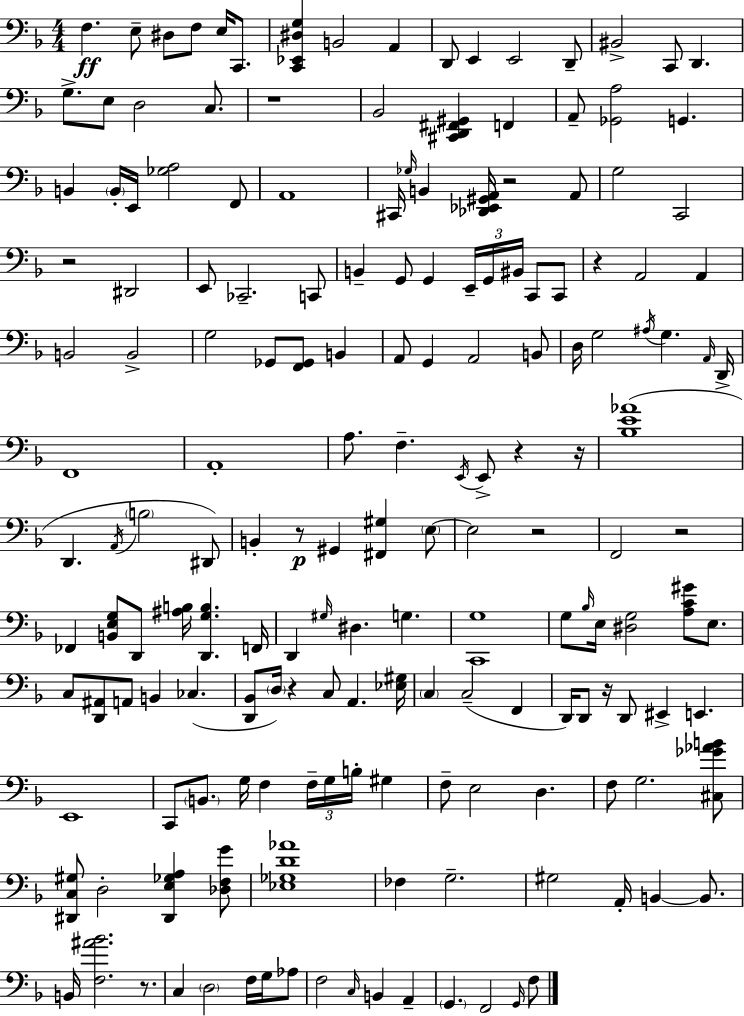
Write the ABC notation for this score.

X:1
T:
M:4/4
L:1/8
K:F clef=bass
!ff!F,3 !tenuto!E, ^D, F, E,/2 C,,3/2 | [C,,_E,,^D,G,]2 =B,,4 A,,2 | D,, E,,2 E,,4 !tenuto!D,, | !accent!^B,,4 C,, D,,3 |
!accent!G,3/2 E, D,4 C,3/2 | z8 | B,,4 [^C,,D,,^F,,^G,,]2 =F,,2 | !tenuto!A,, [_G,,A,]4 =G,,3 |
=B,,2 .=B,,/2 E,,/2 [_G,A,]4 F,, | A,,8 | ^C,,/2 {_G,/2} =B,,2 [_D,,_E,,^G,,A,,]/2 z4 A,, | G,4 C,,4 |
z4 ^D,,4 | E,, !tenuto!_C,,6 =C,, | !tenuto!=B,,2 G,, G,,2 (3!tenuto!E,,/2 G,,/2 ^B,,/2 C,, C,, | z2 A,,4 A,,2 |
=B,,4 !accent!=B,,4 | G,4 _G,, [F,,_G,,] =B,,2 | A,, G,,2 A,,4 =B,, | D,/2 G,4 {/^A,/2} G,3 {=A,,/2} !accent!D,,/2 |
F,,8 | .A,,8 | A,3/2 !tenuto!F,3 {/E,,/2} !accent!E,, z2 z/2 | ([B,E_A]8 |
D,,3 {/A,,/2} =B,4 ^D,,) | .=B,,2 !p!z ^G,,2 [^F,,^G,]2 E,- | E,4 z4 | F,,4 z4 |
_F,,2 [=B,,E,G,] D,, [^A,=B,]/2 [D,,G,=B,]3 =F,,/2 | D,,2 {^G,/2} ^D,3 =G,3 | [C,,G,]8 | G, {B,/2} E,/2 [^D,G,]4 [A,C^G] E,3/2 |
C, [D,,^A,,] =A,, =B,,2 (_C,3 | [D,,B,,] D,/2) z2 C, A,,3 [_E,^G,]/2 | C,2 (!tenuto!C,4 F,,2 | D,,/2) D,, z/2 D,, !accent!^E,,2 =E,,3 |
E,,8 | C,, =B,,3/2 G,/2 F,2 (3!tenuto!F,/2 G,/2 .=B,/2 ^G,2 | !tenuto!F, E,4 D,3 | F, G,6 [^C,_G_A=B] |
[^D,,C,^G,] .=D,4 [^D,,E,_G,A,]2 [_D,F,=G] | [_E,_G,D_A]8 | _F,2 !tenuto!G,6 | ^G,4 .A,,/2 =B,,2- =B,,3/2 |
=B,,/2 [F,^A_B]6 z3/2 | C,2 D,4 F,/2 G,/2 _A, | F,4 {C,/2} =B,,2 !tenuto!A,,2 | G,,3 F,,4 {G,,/2} F, |]